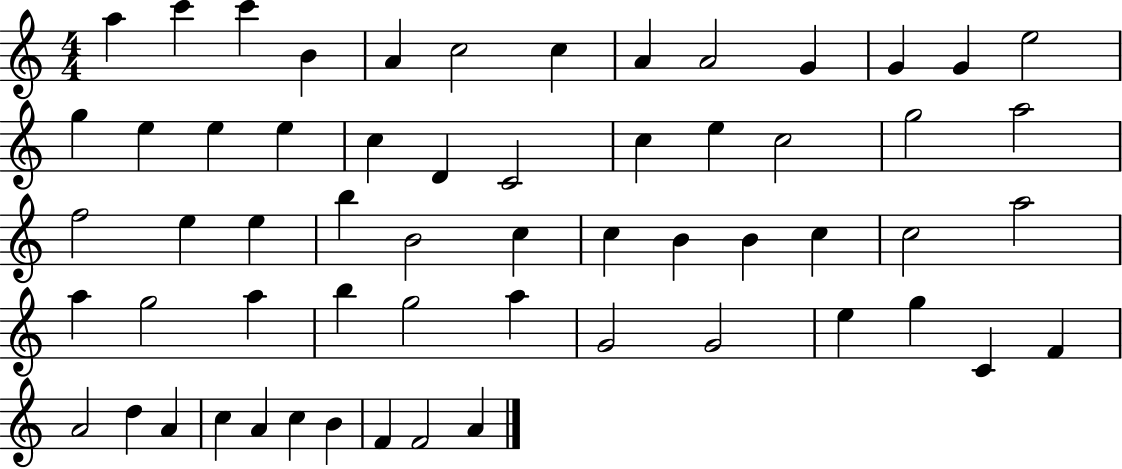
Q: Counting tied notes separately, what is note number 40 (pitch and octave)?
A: A5